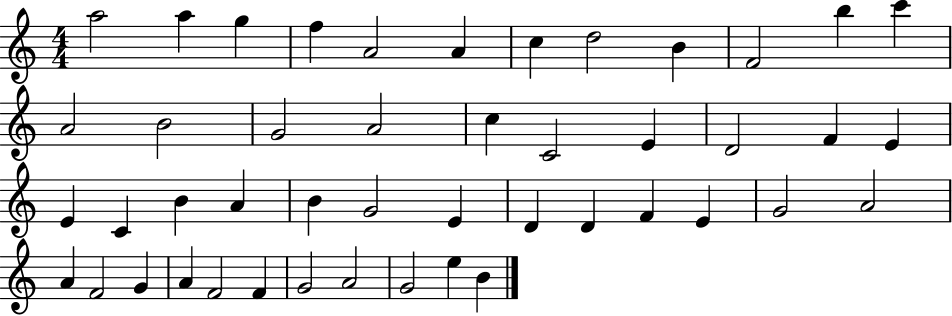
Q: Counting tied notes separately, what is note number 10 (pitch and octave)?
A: F4